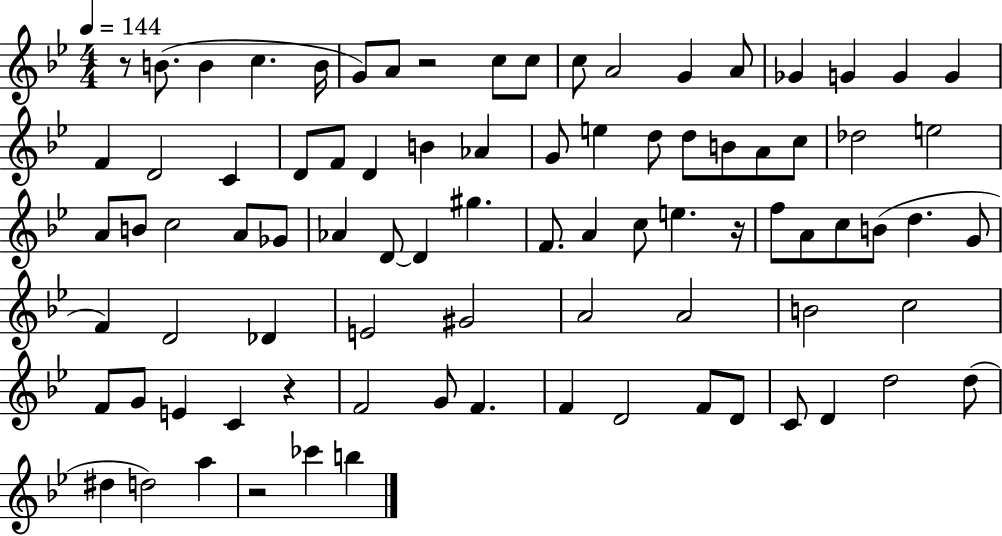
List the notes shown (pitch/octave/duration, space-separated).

R/e B4/e. B4/q C5/q. B4/s G4/e A4/e R/h C5/e C5/e C5/e A4/h G4/q A4/e Gb4/q G4/q G4/q G4/q F4/q D4/h C4/q D4/e F4/e D4/q B4/q Ab4/q G4/e E5/q D5/e D5/e B4/e A4/e C5/e Db5/h E5/h A4/e B4/e C5/h A4/e Gb4/e Ab4/q D4/e D4/q G#5/q. F4/e. A4/q C5/e E5/q. R/s F5/e A4/e C5/e B4/e D5/q. G4/e F4/q D4/h Db4/q E4/h G#4/h A4/h A4/h B4/h C5/h F4/e G4/e E4/q C4/q R/q F4/h G4/e F4/q. F4/q D4/h F4/e D4/e C4/e D4/q D5/h D5/e D#5/q D5/h A5/q R/h Cb6/q B5/q